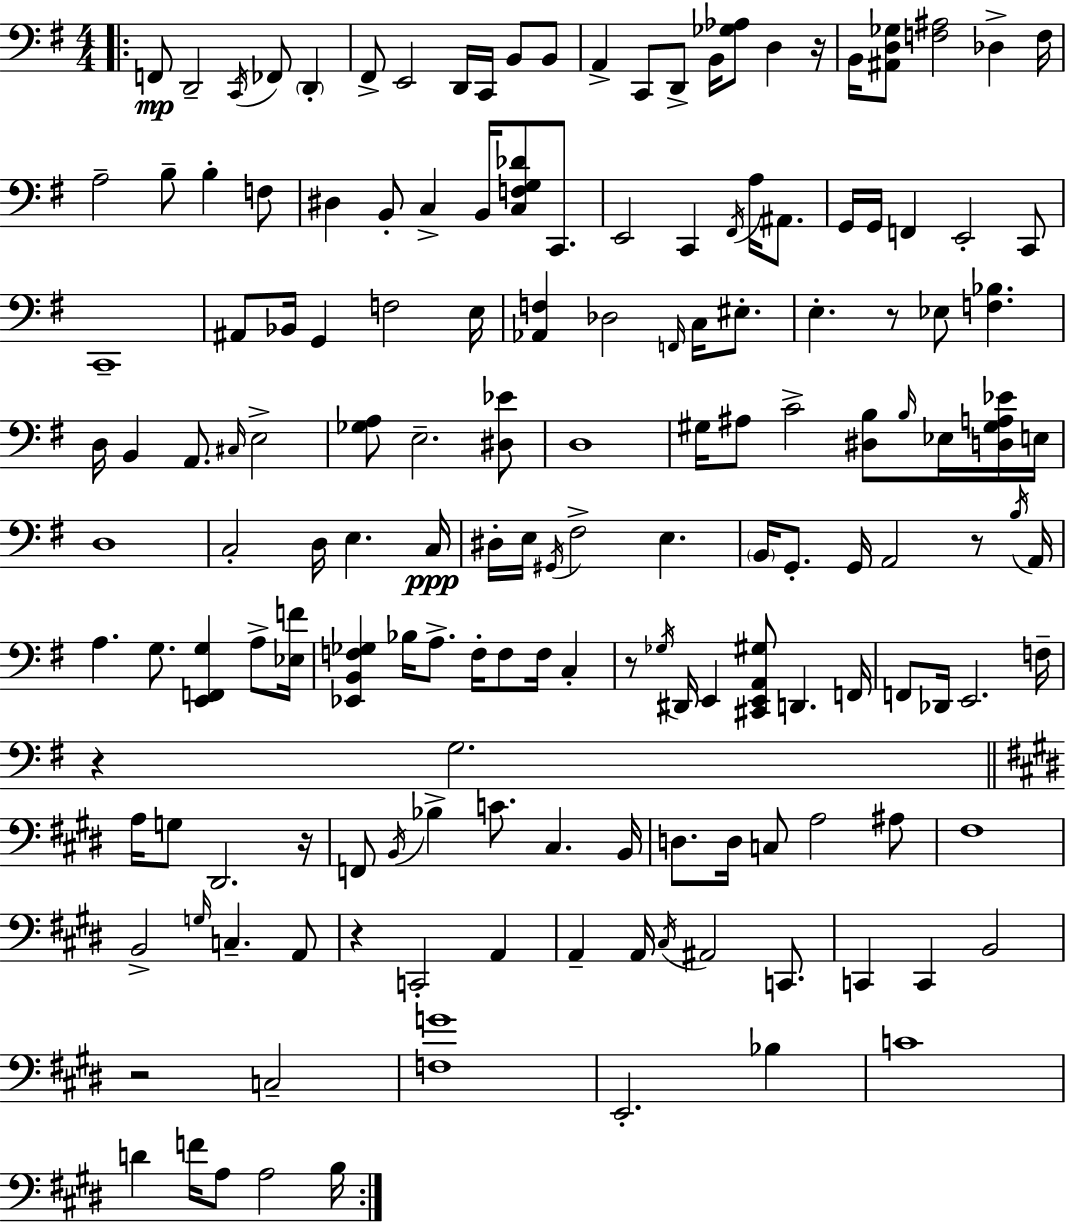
F2/e D2/h {C2/s} Fb2/e D2/q F#2/e E2/h D2/s C2/s B2/e B2/e A2/q C2/e D2/e B2/s [Gb3,Ab3]/e D3/q R/s B2/s [A#2,D3,Gb3]/e [F3,A#3]/h Db3/q F3/s A3/h B3/e B3/q F3/e D#3/q B2/e C3/q B2/s [C3,F3,G3,Db4]/e C2/e. E2/h C2/q {F#2/s} A3/s A#2/e. G2/s G2/s F2/q E2/h C2/e C2/w A#2/e Bb2/s G2/q F3/h E3/s [Ab2,F3]/q Db3/h {F2/s} C3/s E#3/e. E3/q. R/e Eb3/e [F3,Bb3]/q. D3/s B2/q A2/e. {C#3/s} E3/h [Gb3,A3]/e E3/h. [D#3,Eb4]/e D3/w G#3/s A#3/e C4/h [D#3,B3]/e {B3/s} Eb3/s [D3,G#3,A3,Eb4]/s E3/s D3/w C3/h D3/s E3/q. C3/s D#3/s E3/s {G#2/s} F#3/h E3/q. B2/s G2/e. G2/s A2/h R/e {B3/s} A2/s A3/q. G3/e. [E2,F2,G3]/q A3/e [Eb3,F4]/s [Eb2,B2,F3,Gb3]/q Bb3/s A3/e. F3/s F3/e F3/s C3/q R/e {Gb3/s} D#2/s E2/q [C#2,E2,A2,G#3]/e D2/q. F2/s F2/e Db2/s E2/h. F3/s R/q G3/h. A3/s G3/e D#2/h. R/s F2/e {B2/s} Bb3/q C4/e. C#3/q. B2/s D3/e. D3/s C3/e A3/h A#3/e F#3/w B2/h {G3/s} C3/q. A2/e R/q C2/h A2/q A2/q A2/s {C#3/s} A#2/h C2/e. C2/q C2/q B2/h R/h C3/h [F3,G4]/w E2/h. Bb3/q C4/w D4/q F4/s A3/e A3/h B3/s